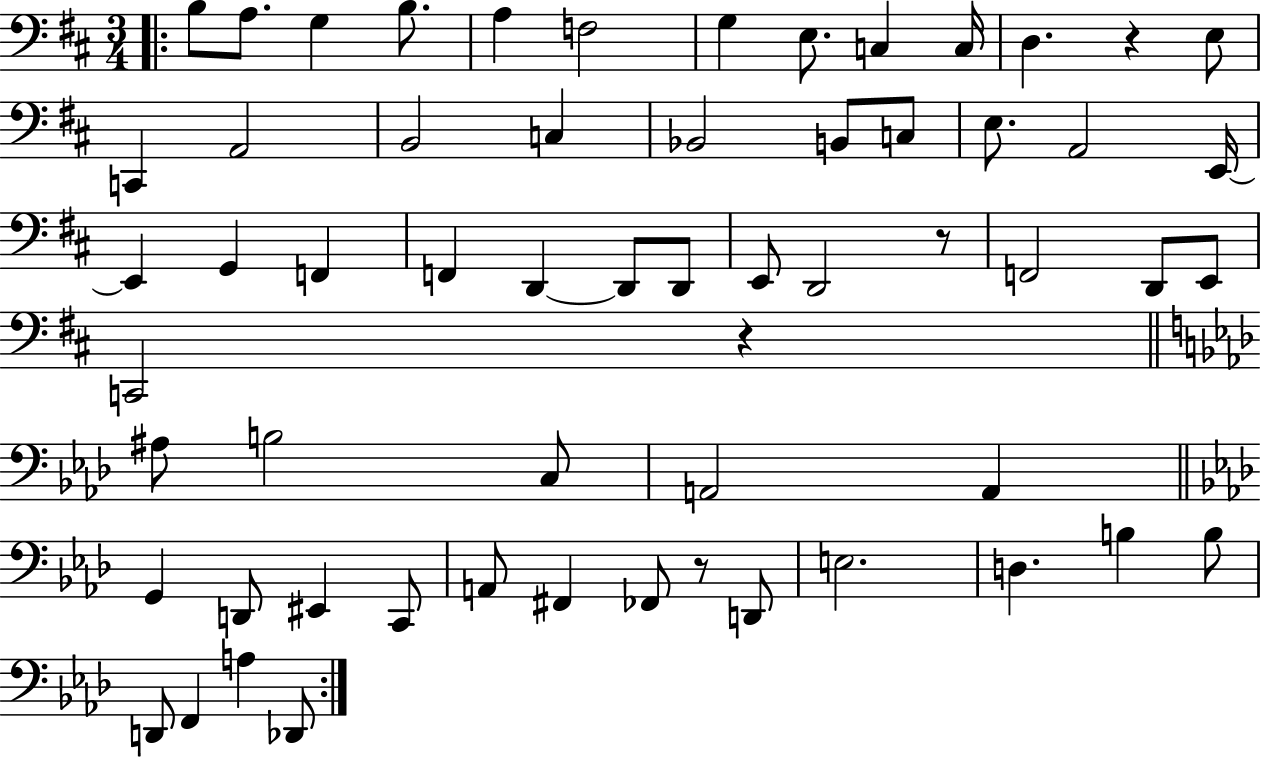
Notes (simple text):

B3/e A3/e. G3/q B3/e. A3/q F3/h G3/q E3/e. C3/q C3/s D3/q. R/q E3/e C2/q A2/h B2/h C3/q Bb2/h B2/e C3/e E3/e. A2/h E2/s E2/q G2/q F2/q F2/q D2/q D2/e D2/e E2/e D2/h R/e F2/h D2/e E2/e C2/h R/q A#3/e B3/h C3/e A2/h A2/q G2/q D2/e E#2/q C2/e A2/e F#2/q Fb2/e R/e D2/e E3/h. D3/q. B3/q B3/e D2/e F2/q A3/q Db2/e